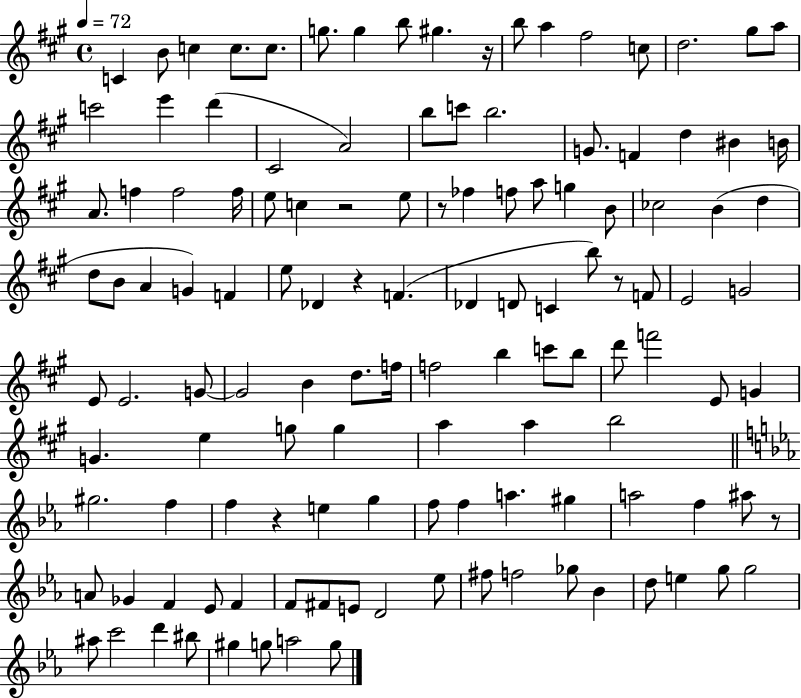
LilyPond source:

{
  \clef treble
  \time 4/4
  \defaultTimeSignature
  \key a \major
  \tempo 4 = 72
  c'4 b'8 c''4 c''8. c''8. | g''8. g''4 b''8 gis''4. r16 | b''8 a''4 fis''2 c''8 | d''2. gis''8 a''8 | \break c'''2 e'''4 d'''4( | cis'2 a'2) | b''8 c'''8 b''2. | g'8. f'4 d''4 bis'4 b'16 | \break a'8. f''4 f''2 f''16 | e''8 c''4 r2 e''8 | r8 fes''4 f''8 a''8 g''4 b'8 | ces''2 b'4( d''4 | \break d''8 b'8 a'4 g'4) f'4 | e''8 des'4 r4 f'4.( | des'4 d'8 c'4 b''8) r8 f'8 | e'2 g'2 | \break e'8 e'2. g'8~ | g'2 b'4 d''8. f''16 | f''2 b''4 c'''8 b''8 | d'''8 f'''2 e'8 g'4 | \break g'4. e''4 g''8 g''4 | a''4 a''4 b''2 | \bar "||" \break \key c \minor gis''2. f''4 | f''4 r4 e''4 g''4 | f''8 f''4 a''4. gis''4 | a''2 f''4 ais''8 r8 | \break a'8 ges'4 f'4 ees'8 f'4 | f'8 fis'8 e'8 d'2 ees''8 | fis''8 f''2 ges''8 bes'4 | d''8 e''4 g''8 g''2 | \break ais''8 c'''2 d'''4 bis''8 | gis''4 g''8 a''2 g''8 | \bar "|."
}